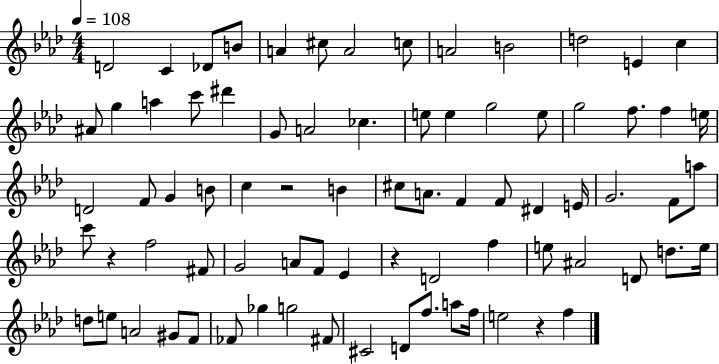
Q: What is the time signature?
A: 4/4